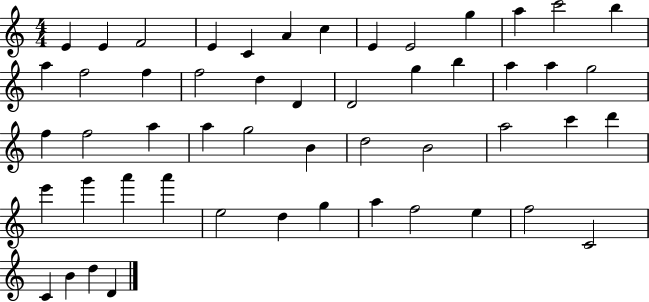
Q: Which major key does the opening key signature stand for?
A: C major